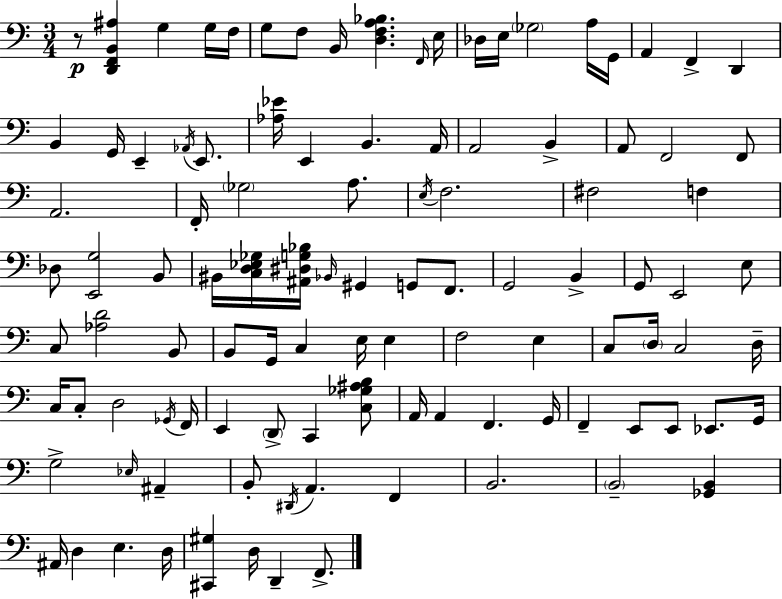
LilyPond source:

{
  \clef bass
  \numericTimeSignature
  \time 3/4
  \key a \minor
  r8\p <d, f, b, ais>4 g4 g16 f16 | g8 f8 b,16 <d f a bes>4. \grace { f,16 } e16 | des16 e16 \parenthesize ges2 a16 g,16 | a,4 f,4-> d,4 | \break b,4 g,16 e,4-- \acciaccatura { aes,16 } e,8. | <aes ees'>16 e,4 b,4. a,16 | a,2 b,4-> | a,8 f,2 f,8 | \break a,2. | f,16-. \parenthesize ges2 a8. | \acciaccatura { e16 } f2. | fis2 f4 | \break des8 <e, g>2 b,8 | bis,16 <c d ees ges>16 <ais, dis g bes>16 \grace { bes,16 } gis,4 g,8 f,8. | g,2 b,4-> | g,8 e,2 e8 | \break c8 <aes d'>2 b,8 | b,8 g,16 c4 e16 e4 | f2 e4 | c8 \parenthesize d16 c2 d16-- | \break c16 c8-. d2 \acciaccatura { ges,16 } f,16 | e,4 \parenthesize d,8-> c,4 <c ges ais b>8 | a,16 a,4 f,4. g,16 | f,4-- e,8 e,8 ees,8. g,16 | \break g2-> \grace { ees16 } ais,4-- | b,8-. \acciaccatura { dis,16 } a,4. f,4 | b,2. | \parenthesize b,2-- <ges, b,>4 | \break ais,16 d4 e4. d16 | <cis, gis>4 d16 d,4-- f,8.-> | \bar "|."
}